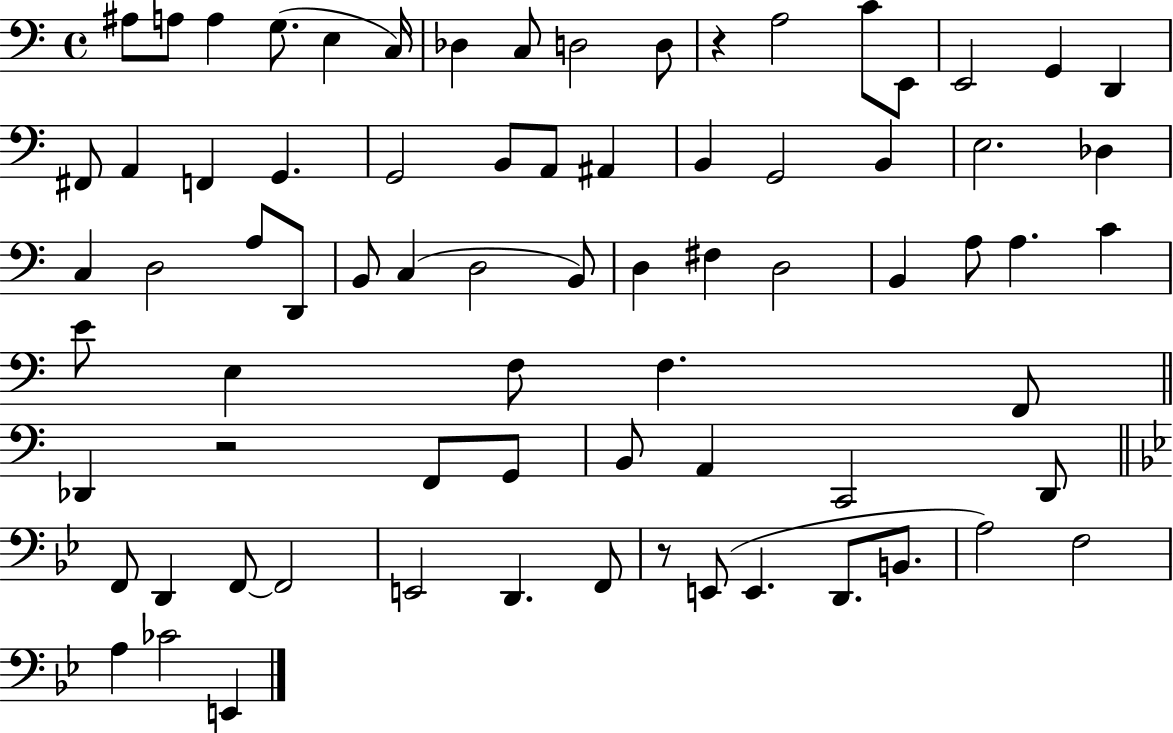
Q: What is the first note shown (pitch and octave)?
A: A#3